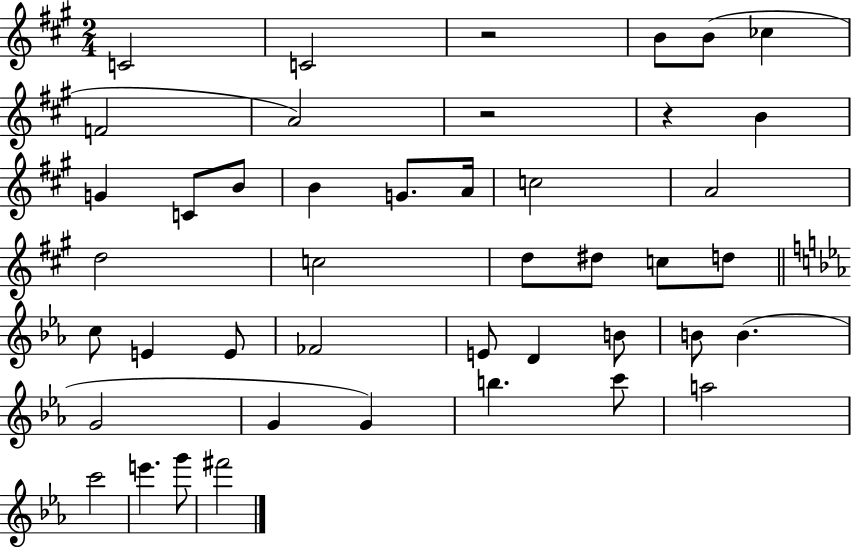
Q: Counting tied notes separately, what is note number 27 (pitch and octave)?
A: E4